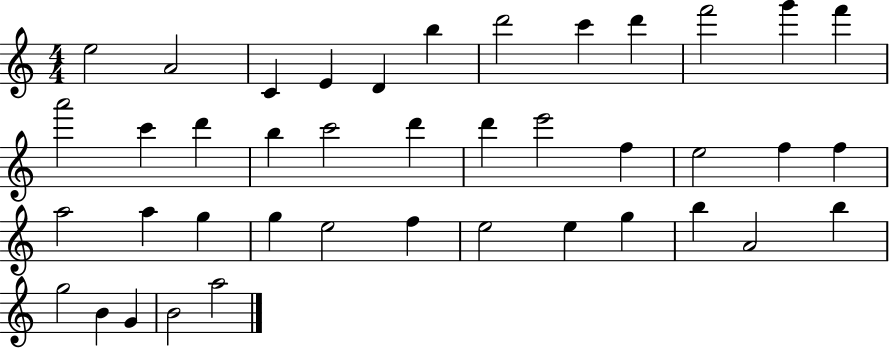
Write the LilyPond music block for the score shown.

{
  \clef treble
  \numericTimeSignature
  \time 4/4
  \key c \major
  e''2 a'2 | c'4 e'4 d'4 b''4 | d'''2 c'''4 d'''4 | f'''2 g'''4 f'''4 | \break a'''2 c'''4 d'''4 | b''4 c'''2 d'''4 | d'''4 e'''2 f''4 | e''2 f''4 f''4 | \break a''2 a''4 g''4 | g''4 e''2 f''4 | e''2 e''4 g''4 | b''4 a'2 b''4 | \break g''2 b'4 g'4 | b'2 a''2 | \bar "|."
}